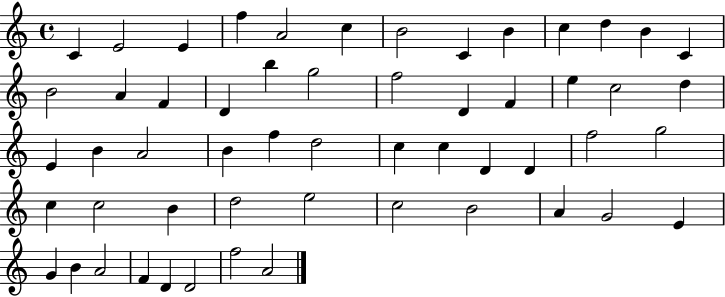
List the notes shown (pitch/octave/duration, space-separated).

C4/q E4/h E4/q F5/q A4/h C5/q B4/h C4/q B4/q C5/q D5/q B4/q C4/q B4/h A4/q F4/q D4/q B5/q G5/h F5/h D4/q F4/q E5/q C5/h D5/q E4/q B4/q A4/h B4/q F5/q D5/h C5/q C5/q D4/q D4/q F5/h G5/h C5/q C5/h B4/q D5/h E5/h C5/h B4/h A4/q G4/h E4/q G4/q B4/q A4/h F4/q D4/q D4/h F5/h A4/h